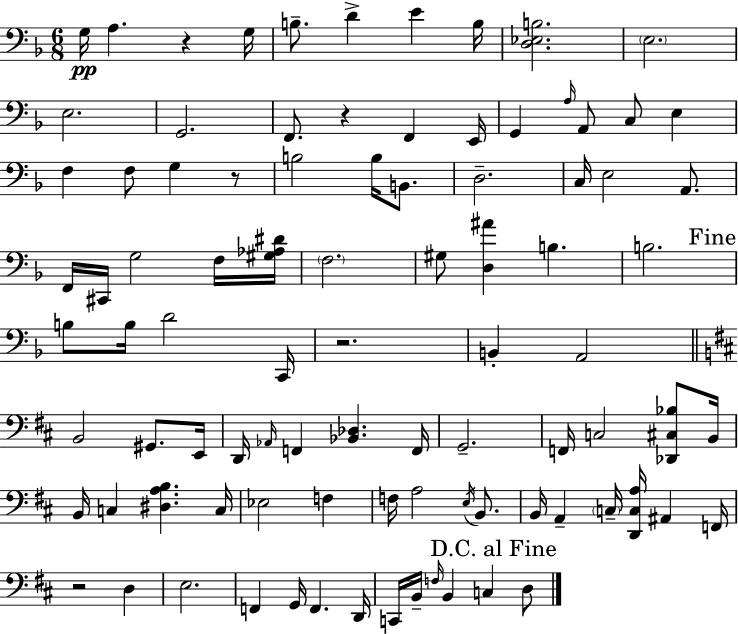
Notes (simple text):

G3/s A3/q. R/q G3/s B3/e. D4/q E4/q B3/s [D3,Eb3,B3]/h. E3/h. E3/h. G2/h. F2/e. R/q F2/q E2/s G2/q {A3/s} A2/e C3/e E3/q F3/q F3/e G3/q R/e B3/h B3/s B2/e. D3/h. C3/s E3/h A2/e. F2/s C#2/s G3/h F3/s [G#3,Ab3,D#4]/s F3/h. G#3/e [D3,A#4]/q B3/q. B3/h. B3/e B3/s D4/h C2/s R/h. B2/q A2/h B2/h G#2/e. E2/s D2/s {Ab2/s} F2/q [Bb2,Db3]/q. F2/s G2/h. F2/s C3/h [Db2,C#3,Bb3]/e B2/s B2/s C3/q [D#3,A3,B3]/q. C3/s Eb3/h F3/q F3/s A3/h {E3/s} B2/e. B2/s A2/q C3/s [D2,C3,A3]/s A#2/q F2/s R/h D3/q E3/h. F2/q G2/s F2/q. D2/s C2/s B2/s {F3/s} B2/q C3/q D3/e